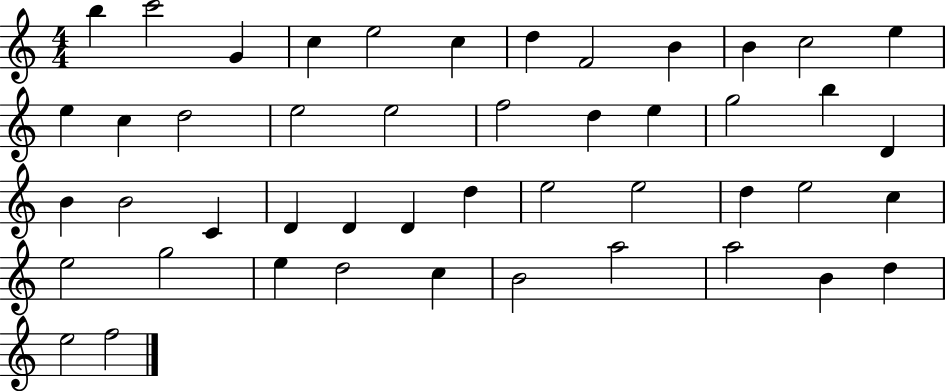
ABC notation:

X:1
T:
M:4/4
L:1/8
K:C
b2 c'4 G2 | c2 e4 c2 | d2 F4 B2 | B2 c4 e2 |
e2 c2 d4 | e4 e4 | f4 d2 e2 | g4 b2 D2 |
B2 B4 C2 | D2 D2 D2 d2 | e4 e4 | d2 e4 c2 |
e4 g4 | e2 d4 c2 | B4 a4 | a4 B2 d2 |
e4 f4 |]